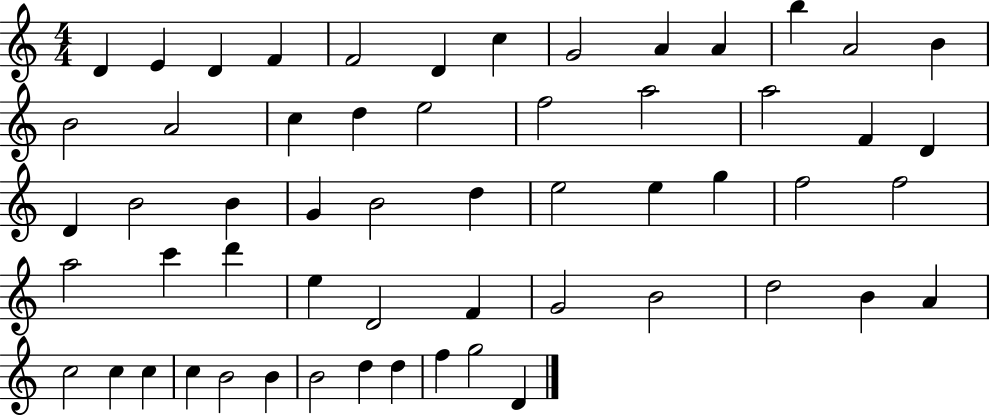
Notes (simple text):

D4/q E4/q D4/q F4/q F4/h D4/q C5/q G4/h A4/q A4/q B5/q A4/h B4/q B4/h A4/h C5/q D5/q E5/h F5/h A5/h A5/h F4/q D4/q D4/q B4/h B4/q G4/q B4/h D5/q E5/h E5/q G5/q F5/h F5/h A5/h C6/q D6/q E5/q D4/h F4/q G4/h B4/h D5/h B4/q A4/q C5/h C5/q C5/q C5/q B4/h B4/q B4/h D5/q D5/q F5/q G5/h D4/q